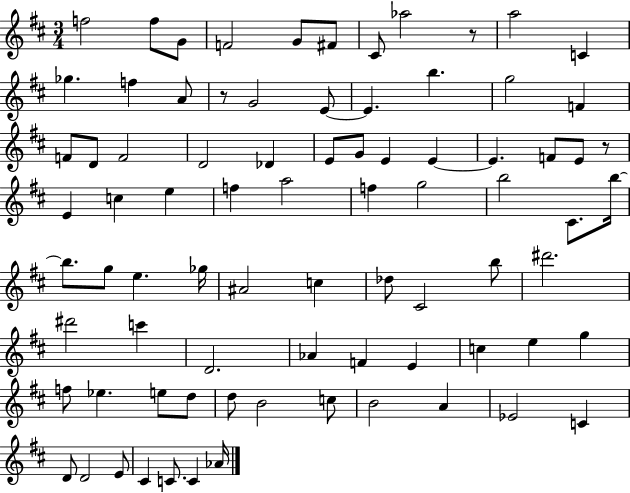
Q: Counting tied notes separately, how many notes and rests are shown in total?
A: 81